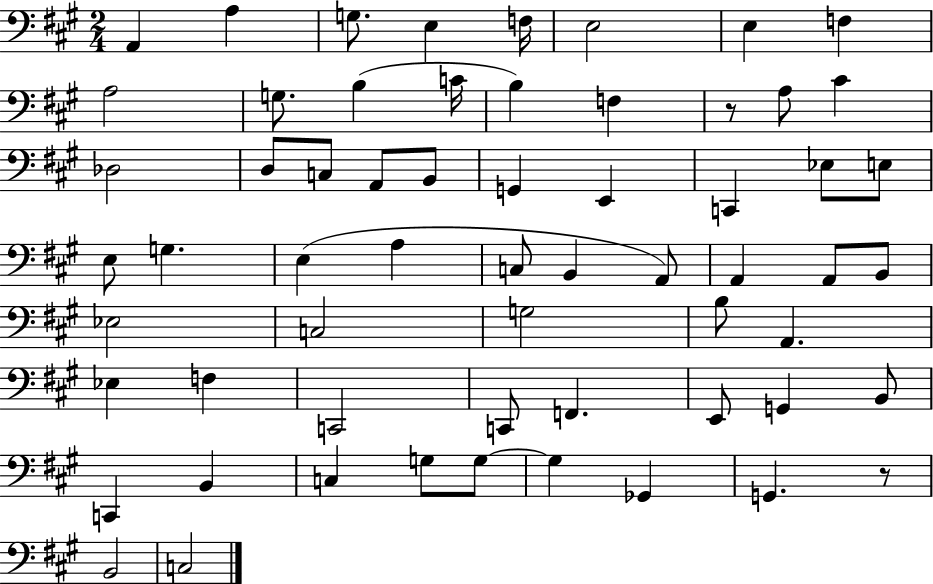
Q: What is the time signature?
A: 2/4